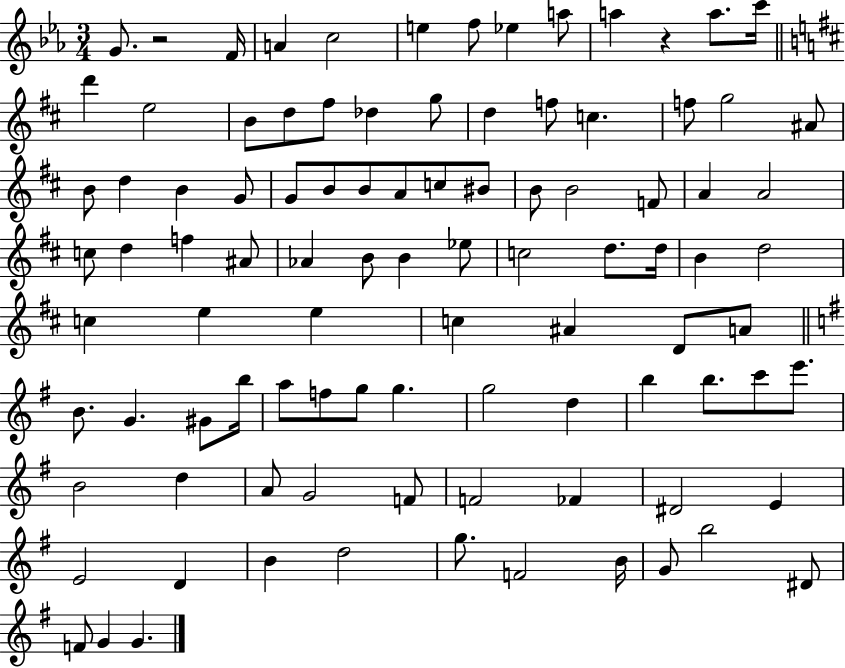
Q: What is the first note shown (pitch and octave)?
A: G4